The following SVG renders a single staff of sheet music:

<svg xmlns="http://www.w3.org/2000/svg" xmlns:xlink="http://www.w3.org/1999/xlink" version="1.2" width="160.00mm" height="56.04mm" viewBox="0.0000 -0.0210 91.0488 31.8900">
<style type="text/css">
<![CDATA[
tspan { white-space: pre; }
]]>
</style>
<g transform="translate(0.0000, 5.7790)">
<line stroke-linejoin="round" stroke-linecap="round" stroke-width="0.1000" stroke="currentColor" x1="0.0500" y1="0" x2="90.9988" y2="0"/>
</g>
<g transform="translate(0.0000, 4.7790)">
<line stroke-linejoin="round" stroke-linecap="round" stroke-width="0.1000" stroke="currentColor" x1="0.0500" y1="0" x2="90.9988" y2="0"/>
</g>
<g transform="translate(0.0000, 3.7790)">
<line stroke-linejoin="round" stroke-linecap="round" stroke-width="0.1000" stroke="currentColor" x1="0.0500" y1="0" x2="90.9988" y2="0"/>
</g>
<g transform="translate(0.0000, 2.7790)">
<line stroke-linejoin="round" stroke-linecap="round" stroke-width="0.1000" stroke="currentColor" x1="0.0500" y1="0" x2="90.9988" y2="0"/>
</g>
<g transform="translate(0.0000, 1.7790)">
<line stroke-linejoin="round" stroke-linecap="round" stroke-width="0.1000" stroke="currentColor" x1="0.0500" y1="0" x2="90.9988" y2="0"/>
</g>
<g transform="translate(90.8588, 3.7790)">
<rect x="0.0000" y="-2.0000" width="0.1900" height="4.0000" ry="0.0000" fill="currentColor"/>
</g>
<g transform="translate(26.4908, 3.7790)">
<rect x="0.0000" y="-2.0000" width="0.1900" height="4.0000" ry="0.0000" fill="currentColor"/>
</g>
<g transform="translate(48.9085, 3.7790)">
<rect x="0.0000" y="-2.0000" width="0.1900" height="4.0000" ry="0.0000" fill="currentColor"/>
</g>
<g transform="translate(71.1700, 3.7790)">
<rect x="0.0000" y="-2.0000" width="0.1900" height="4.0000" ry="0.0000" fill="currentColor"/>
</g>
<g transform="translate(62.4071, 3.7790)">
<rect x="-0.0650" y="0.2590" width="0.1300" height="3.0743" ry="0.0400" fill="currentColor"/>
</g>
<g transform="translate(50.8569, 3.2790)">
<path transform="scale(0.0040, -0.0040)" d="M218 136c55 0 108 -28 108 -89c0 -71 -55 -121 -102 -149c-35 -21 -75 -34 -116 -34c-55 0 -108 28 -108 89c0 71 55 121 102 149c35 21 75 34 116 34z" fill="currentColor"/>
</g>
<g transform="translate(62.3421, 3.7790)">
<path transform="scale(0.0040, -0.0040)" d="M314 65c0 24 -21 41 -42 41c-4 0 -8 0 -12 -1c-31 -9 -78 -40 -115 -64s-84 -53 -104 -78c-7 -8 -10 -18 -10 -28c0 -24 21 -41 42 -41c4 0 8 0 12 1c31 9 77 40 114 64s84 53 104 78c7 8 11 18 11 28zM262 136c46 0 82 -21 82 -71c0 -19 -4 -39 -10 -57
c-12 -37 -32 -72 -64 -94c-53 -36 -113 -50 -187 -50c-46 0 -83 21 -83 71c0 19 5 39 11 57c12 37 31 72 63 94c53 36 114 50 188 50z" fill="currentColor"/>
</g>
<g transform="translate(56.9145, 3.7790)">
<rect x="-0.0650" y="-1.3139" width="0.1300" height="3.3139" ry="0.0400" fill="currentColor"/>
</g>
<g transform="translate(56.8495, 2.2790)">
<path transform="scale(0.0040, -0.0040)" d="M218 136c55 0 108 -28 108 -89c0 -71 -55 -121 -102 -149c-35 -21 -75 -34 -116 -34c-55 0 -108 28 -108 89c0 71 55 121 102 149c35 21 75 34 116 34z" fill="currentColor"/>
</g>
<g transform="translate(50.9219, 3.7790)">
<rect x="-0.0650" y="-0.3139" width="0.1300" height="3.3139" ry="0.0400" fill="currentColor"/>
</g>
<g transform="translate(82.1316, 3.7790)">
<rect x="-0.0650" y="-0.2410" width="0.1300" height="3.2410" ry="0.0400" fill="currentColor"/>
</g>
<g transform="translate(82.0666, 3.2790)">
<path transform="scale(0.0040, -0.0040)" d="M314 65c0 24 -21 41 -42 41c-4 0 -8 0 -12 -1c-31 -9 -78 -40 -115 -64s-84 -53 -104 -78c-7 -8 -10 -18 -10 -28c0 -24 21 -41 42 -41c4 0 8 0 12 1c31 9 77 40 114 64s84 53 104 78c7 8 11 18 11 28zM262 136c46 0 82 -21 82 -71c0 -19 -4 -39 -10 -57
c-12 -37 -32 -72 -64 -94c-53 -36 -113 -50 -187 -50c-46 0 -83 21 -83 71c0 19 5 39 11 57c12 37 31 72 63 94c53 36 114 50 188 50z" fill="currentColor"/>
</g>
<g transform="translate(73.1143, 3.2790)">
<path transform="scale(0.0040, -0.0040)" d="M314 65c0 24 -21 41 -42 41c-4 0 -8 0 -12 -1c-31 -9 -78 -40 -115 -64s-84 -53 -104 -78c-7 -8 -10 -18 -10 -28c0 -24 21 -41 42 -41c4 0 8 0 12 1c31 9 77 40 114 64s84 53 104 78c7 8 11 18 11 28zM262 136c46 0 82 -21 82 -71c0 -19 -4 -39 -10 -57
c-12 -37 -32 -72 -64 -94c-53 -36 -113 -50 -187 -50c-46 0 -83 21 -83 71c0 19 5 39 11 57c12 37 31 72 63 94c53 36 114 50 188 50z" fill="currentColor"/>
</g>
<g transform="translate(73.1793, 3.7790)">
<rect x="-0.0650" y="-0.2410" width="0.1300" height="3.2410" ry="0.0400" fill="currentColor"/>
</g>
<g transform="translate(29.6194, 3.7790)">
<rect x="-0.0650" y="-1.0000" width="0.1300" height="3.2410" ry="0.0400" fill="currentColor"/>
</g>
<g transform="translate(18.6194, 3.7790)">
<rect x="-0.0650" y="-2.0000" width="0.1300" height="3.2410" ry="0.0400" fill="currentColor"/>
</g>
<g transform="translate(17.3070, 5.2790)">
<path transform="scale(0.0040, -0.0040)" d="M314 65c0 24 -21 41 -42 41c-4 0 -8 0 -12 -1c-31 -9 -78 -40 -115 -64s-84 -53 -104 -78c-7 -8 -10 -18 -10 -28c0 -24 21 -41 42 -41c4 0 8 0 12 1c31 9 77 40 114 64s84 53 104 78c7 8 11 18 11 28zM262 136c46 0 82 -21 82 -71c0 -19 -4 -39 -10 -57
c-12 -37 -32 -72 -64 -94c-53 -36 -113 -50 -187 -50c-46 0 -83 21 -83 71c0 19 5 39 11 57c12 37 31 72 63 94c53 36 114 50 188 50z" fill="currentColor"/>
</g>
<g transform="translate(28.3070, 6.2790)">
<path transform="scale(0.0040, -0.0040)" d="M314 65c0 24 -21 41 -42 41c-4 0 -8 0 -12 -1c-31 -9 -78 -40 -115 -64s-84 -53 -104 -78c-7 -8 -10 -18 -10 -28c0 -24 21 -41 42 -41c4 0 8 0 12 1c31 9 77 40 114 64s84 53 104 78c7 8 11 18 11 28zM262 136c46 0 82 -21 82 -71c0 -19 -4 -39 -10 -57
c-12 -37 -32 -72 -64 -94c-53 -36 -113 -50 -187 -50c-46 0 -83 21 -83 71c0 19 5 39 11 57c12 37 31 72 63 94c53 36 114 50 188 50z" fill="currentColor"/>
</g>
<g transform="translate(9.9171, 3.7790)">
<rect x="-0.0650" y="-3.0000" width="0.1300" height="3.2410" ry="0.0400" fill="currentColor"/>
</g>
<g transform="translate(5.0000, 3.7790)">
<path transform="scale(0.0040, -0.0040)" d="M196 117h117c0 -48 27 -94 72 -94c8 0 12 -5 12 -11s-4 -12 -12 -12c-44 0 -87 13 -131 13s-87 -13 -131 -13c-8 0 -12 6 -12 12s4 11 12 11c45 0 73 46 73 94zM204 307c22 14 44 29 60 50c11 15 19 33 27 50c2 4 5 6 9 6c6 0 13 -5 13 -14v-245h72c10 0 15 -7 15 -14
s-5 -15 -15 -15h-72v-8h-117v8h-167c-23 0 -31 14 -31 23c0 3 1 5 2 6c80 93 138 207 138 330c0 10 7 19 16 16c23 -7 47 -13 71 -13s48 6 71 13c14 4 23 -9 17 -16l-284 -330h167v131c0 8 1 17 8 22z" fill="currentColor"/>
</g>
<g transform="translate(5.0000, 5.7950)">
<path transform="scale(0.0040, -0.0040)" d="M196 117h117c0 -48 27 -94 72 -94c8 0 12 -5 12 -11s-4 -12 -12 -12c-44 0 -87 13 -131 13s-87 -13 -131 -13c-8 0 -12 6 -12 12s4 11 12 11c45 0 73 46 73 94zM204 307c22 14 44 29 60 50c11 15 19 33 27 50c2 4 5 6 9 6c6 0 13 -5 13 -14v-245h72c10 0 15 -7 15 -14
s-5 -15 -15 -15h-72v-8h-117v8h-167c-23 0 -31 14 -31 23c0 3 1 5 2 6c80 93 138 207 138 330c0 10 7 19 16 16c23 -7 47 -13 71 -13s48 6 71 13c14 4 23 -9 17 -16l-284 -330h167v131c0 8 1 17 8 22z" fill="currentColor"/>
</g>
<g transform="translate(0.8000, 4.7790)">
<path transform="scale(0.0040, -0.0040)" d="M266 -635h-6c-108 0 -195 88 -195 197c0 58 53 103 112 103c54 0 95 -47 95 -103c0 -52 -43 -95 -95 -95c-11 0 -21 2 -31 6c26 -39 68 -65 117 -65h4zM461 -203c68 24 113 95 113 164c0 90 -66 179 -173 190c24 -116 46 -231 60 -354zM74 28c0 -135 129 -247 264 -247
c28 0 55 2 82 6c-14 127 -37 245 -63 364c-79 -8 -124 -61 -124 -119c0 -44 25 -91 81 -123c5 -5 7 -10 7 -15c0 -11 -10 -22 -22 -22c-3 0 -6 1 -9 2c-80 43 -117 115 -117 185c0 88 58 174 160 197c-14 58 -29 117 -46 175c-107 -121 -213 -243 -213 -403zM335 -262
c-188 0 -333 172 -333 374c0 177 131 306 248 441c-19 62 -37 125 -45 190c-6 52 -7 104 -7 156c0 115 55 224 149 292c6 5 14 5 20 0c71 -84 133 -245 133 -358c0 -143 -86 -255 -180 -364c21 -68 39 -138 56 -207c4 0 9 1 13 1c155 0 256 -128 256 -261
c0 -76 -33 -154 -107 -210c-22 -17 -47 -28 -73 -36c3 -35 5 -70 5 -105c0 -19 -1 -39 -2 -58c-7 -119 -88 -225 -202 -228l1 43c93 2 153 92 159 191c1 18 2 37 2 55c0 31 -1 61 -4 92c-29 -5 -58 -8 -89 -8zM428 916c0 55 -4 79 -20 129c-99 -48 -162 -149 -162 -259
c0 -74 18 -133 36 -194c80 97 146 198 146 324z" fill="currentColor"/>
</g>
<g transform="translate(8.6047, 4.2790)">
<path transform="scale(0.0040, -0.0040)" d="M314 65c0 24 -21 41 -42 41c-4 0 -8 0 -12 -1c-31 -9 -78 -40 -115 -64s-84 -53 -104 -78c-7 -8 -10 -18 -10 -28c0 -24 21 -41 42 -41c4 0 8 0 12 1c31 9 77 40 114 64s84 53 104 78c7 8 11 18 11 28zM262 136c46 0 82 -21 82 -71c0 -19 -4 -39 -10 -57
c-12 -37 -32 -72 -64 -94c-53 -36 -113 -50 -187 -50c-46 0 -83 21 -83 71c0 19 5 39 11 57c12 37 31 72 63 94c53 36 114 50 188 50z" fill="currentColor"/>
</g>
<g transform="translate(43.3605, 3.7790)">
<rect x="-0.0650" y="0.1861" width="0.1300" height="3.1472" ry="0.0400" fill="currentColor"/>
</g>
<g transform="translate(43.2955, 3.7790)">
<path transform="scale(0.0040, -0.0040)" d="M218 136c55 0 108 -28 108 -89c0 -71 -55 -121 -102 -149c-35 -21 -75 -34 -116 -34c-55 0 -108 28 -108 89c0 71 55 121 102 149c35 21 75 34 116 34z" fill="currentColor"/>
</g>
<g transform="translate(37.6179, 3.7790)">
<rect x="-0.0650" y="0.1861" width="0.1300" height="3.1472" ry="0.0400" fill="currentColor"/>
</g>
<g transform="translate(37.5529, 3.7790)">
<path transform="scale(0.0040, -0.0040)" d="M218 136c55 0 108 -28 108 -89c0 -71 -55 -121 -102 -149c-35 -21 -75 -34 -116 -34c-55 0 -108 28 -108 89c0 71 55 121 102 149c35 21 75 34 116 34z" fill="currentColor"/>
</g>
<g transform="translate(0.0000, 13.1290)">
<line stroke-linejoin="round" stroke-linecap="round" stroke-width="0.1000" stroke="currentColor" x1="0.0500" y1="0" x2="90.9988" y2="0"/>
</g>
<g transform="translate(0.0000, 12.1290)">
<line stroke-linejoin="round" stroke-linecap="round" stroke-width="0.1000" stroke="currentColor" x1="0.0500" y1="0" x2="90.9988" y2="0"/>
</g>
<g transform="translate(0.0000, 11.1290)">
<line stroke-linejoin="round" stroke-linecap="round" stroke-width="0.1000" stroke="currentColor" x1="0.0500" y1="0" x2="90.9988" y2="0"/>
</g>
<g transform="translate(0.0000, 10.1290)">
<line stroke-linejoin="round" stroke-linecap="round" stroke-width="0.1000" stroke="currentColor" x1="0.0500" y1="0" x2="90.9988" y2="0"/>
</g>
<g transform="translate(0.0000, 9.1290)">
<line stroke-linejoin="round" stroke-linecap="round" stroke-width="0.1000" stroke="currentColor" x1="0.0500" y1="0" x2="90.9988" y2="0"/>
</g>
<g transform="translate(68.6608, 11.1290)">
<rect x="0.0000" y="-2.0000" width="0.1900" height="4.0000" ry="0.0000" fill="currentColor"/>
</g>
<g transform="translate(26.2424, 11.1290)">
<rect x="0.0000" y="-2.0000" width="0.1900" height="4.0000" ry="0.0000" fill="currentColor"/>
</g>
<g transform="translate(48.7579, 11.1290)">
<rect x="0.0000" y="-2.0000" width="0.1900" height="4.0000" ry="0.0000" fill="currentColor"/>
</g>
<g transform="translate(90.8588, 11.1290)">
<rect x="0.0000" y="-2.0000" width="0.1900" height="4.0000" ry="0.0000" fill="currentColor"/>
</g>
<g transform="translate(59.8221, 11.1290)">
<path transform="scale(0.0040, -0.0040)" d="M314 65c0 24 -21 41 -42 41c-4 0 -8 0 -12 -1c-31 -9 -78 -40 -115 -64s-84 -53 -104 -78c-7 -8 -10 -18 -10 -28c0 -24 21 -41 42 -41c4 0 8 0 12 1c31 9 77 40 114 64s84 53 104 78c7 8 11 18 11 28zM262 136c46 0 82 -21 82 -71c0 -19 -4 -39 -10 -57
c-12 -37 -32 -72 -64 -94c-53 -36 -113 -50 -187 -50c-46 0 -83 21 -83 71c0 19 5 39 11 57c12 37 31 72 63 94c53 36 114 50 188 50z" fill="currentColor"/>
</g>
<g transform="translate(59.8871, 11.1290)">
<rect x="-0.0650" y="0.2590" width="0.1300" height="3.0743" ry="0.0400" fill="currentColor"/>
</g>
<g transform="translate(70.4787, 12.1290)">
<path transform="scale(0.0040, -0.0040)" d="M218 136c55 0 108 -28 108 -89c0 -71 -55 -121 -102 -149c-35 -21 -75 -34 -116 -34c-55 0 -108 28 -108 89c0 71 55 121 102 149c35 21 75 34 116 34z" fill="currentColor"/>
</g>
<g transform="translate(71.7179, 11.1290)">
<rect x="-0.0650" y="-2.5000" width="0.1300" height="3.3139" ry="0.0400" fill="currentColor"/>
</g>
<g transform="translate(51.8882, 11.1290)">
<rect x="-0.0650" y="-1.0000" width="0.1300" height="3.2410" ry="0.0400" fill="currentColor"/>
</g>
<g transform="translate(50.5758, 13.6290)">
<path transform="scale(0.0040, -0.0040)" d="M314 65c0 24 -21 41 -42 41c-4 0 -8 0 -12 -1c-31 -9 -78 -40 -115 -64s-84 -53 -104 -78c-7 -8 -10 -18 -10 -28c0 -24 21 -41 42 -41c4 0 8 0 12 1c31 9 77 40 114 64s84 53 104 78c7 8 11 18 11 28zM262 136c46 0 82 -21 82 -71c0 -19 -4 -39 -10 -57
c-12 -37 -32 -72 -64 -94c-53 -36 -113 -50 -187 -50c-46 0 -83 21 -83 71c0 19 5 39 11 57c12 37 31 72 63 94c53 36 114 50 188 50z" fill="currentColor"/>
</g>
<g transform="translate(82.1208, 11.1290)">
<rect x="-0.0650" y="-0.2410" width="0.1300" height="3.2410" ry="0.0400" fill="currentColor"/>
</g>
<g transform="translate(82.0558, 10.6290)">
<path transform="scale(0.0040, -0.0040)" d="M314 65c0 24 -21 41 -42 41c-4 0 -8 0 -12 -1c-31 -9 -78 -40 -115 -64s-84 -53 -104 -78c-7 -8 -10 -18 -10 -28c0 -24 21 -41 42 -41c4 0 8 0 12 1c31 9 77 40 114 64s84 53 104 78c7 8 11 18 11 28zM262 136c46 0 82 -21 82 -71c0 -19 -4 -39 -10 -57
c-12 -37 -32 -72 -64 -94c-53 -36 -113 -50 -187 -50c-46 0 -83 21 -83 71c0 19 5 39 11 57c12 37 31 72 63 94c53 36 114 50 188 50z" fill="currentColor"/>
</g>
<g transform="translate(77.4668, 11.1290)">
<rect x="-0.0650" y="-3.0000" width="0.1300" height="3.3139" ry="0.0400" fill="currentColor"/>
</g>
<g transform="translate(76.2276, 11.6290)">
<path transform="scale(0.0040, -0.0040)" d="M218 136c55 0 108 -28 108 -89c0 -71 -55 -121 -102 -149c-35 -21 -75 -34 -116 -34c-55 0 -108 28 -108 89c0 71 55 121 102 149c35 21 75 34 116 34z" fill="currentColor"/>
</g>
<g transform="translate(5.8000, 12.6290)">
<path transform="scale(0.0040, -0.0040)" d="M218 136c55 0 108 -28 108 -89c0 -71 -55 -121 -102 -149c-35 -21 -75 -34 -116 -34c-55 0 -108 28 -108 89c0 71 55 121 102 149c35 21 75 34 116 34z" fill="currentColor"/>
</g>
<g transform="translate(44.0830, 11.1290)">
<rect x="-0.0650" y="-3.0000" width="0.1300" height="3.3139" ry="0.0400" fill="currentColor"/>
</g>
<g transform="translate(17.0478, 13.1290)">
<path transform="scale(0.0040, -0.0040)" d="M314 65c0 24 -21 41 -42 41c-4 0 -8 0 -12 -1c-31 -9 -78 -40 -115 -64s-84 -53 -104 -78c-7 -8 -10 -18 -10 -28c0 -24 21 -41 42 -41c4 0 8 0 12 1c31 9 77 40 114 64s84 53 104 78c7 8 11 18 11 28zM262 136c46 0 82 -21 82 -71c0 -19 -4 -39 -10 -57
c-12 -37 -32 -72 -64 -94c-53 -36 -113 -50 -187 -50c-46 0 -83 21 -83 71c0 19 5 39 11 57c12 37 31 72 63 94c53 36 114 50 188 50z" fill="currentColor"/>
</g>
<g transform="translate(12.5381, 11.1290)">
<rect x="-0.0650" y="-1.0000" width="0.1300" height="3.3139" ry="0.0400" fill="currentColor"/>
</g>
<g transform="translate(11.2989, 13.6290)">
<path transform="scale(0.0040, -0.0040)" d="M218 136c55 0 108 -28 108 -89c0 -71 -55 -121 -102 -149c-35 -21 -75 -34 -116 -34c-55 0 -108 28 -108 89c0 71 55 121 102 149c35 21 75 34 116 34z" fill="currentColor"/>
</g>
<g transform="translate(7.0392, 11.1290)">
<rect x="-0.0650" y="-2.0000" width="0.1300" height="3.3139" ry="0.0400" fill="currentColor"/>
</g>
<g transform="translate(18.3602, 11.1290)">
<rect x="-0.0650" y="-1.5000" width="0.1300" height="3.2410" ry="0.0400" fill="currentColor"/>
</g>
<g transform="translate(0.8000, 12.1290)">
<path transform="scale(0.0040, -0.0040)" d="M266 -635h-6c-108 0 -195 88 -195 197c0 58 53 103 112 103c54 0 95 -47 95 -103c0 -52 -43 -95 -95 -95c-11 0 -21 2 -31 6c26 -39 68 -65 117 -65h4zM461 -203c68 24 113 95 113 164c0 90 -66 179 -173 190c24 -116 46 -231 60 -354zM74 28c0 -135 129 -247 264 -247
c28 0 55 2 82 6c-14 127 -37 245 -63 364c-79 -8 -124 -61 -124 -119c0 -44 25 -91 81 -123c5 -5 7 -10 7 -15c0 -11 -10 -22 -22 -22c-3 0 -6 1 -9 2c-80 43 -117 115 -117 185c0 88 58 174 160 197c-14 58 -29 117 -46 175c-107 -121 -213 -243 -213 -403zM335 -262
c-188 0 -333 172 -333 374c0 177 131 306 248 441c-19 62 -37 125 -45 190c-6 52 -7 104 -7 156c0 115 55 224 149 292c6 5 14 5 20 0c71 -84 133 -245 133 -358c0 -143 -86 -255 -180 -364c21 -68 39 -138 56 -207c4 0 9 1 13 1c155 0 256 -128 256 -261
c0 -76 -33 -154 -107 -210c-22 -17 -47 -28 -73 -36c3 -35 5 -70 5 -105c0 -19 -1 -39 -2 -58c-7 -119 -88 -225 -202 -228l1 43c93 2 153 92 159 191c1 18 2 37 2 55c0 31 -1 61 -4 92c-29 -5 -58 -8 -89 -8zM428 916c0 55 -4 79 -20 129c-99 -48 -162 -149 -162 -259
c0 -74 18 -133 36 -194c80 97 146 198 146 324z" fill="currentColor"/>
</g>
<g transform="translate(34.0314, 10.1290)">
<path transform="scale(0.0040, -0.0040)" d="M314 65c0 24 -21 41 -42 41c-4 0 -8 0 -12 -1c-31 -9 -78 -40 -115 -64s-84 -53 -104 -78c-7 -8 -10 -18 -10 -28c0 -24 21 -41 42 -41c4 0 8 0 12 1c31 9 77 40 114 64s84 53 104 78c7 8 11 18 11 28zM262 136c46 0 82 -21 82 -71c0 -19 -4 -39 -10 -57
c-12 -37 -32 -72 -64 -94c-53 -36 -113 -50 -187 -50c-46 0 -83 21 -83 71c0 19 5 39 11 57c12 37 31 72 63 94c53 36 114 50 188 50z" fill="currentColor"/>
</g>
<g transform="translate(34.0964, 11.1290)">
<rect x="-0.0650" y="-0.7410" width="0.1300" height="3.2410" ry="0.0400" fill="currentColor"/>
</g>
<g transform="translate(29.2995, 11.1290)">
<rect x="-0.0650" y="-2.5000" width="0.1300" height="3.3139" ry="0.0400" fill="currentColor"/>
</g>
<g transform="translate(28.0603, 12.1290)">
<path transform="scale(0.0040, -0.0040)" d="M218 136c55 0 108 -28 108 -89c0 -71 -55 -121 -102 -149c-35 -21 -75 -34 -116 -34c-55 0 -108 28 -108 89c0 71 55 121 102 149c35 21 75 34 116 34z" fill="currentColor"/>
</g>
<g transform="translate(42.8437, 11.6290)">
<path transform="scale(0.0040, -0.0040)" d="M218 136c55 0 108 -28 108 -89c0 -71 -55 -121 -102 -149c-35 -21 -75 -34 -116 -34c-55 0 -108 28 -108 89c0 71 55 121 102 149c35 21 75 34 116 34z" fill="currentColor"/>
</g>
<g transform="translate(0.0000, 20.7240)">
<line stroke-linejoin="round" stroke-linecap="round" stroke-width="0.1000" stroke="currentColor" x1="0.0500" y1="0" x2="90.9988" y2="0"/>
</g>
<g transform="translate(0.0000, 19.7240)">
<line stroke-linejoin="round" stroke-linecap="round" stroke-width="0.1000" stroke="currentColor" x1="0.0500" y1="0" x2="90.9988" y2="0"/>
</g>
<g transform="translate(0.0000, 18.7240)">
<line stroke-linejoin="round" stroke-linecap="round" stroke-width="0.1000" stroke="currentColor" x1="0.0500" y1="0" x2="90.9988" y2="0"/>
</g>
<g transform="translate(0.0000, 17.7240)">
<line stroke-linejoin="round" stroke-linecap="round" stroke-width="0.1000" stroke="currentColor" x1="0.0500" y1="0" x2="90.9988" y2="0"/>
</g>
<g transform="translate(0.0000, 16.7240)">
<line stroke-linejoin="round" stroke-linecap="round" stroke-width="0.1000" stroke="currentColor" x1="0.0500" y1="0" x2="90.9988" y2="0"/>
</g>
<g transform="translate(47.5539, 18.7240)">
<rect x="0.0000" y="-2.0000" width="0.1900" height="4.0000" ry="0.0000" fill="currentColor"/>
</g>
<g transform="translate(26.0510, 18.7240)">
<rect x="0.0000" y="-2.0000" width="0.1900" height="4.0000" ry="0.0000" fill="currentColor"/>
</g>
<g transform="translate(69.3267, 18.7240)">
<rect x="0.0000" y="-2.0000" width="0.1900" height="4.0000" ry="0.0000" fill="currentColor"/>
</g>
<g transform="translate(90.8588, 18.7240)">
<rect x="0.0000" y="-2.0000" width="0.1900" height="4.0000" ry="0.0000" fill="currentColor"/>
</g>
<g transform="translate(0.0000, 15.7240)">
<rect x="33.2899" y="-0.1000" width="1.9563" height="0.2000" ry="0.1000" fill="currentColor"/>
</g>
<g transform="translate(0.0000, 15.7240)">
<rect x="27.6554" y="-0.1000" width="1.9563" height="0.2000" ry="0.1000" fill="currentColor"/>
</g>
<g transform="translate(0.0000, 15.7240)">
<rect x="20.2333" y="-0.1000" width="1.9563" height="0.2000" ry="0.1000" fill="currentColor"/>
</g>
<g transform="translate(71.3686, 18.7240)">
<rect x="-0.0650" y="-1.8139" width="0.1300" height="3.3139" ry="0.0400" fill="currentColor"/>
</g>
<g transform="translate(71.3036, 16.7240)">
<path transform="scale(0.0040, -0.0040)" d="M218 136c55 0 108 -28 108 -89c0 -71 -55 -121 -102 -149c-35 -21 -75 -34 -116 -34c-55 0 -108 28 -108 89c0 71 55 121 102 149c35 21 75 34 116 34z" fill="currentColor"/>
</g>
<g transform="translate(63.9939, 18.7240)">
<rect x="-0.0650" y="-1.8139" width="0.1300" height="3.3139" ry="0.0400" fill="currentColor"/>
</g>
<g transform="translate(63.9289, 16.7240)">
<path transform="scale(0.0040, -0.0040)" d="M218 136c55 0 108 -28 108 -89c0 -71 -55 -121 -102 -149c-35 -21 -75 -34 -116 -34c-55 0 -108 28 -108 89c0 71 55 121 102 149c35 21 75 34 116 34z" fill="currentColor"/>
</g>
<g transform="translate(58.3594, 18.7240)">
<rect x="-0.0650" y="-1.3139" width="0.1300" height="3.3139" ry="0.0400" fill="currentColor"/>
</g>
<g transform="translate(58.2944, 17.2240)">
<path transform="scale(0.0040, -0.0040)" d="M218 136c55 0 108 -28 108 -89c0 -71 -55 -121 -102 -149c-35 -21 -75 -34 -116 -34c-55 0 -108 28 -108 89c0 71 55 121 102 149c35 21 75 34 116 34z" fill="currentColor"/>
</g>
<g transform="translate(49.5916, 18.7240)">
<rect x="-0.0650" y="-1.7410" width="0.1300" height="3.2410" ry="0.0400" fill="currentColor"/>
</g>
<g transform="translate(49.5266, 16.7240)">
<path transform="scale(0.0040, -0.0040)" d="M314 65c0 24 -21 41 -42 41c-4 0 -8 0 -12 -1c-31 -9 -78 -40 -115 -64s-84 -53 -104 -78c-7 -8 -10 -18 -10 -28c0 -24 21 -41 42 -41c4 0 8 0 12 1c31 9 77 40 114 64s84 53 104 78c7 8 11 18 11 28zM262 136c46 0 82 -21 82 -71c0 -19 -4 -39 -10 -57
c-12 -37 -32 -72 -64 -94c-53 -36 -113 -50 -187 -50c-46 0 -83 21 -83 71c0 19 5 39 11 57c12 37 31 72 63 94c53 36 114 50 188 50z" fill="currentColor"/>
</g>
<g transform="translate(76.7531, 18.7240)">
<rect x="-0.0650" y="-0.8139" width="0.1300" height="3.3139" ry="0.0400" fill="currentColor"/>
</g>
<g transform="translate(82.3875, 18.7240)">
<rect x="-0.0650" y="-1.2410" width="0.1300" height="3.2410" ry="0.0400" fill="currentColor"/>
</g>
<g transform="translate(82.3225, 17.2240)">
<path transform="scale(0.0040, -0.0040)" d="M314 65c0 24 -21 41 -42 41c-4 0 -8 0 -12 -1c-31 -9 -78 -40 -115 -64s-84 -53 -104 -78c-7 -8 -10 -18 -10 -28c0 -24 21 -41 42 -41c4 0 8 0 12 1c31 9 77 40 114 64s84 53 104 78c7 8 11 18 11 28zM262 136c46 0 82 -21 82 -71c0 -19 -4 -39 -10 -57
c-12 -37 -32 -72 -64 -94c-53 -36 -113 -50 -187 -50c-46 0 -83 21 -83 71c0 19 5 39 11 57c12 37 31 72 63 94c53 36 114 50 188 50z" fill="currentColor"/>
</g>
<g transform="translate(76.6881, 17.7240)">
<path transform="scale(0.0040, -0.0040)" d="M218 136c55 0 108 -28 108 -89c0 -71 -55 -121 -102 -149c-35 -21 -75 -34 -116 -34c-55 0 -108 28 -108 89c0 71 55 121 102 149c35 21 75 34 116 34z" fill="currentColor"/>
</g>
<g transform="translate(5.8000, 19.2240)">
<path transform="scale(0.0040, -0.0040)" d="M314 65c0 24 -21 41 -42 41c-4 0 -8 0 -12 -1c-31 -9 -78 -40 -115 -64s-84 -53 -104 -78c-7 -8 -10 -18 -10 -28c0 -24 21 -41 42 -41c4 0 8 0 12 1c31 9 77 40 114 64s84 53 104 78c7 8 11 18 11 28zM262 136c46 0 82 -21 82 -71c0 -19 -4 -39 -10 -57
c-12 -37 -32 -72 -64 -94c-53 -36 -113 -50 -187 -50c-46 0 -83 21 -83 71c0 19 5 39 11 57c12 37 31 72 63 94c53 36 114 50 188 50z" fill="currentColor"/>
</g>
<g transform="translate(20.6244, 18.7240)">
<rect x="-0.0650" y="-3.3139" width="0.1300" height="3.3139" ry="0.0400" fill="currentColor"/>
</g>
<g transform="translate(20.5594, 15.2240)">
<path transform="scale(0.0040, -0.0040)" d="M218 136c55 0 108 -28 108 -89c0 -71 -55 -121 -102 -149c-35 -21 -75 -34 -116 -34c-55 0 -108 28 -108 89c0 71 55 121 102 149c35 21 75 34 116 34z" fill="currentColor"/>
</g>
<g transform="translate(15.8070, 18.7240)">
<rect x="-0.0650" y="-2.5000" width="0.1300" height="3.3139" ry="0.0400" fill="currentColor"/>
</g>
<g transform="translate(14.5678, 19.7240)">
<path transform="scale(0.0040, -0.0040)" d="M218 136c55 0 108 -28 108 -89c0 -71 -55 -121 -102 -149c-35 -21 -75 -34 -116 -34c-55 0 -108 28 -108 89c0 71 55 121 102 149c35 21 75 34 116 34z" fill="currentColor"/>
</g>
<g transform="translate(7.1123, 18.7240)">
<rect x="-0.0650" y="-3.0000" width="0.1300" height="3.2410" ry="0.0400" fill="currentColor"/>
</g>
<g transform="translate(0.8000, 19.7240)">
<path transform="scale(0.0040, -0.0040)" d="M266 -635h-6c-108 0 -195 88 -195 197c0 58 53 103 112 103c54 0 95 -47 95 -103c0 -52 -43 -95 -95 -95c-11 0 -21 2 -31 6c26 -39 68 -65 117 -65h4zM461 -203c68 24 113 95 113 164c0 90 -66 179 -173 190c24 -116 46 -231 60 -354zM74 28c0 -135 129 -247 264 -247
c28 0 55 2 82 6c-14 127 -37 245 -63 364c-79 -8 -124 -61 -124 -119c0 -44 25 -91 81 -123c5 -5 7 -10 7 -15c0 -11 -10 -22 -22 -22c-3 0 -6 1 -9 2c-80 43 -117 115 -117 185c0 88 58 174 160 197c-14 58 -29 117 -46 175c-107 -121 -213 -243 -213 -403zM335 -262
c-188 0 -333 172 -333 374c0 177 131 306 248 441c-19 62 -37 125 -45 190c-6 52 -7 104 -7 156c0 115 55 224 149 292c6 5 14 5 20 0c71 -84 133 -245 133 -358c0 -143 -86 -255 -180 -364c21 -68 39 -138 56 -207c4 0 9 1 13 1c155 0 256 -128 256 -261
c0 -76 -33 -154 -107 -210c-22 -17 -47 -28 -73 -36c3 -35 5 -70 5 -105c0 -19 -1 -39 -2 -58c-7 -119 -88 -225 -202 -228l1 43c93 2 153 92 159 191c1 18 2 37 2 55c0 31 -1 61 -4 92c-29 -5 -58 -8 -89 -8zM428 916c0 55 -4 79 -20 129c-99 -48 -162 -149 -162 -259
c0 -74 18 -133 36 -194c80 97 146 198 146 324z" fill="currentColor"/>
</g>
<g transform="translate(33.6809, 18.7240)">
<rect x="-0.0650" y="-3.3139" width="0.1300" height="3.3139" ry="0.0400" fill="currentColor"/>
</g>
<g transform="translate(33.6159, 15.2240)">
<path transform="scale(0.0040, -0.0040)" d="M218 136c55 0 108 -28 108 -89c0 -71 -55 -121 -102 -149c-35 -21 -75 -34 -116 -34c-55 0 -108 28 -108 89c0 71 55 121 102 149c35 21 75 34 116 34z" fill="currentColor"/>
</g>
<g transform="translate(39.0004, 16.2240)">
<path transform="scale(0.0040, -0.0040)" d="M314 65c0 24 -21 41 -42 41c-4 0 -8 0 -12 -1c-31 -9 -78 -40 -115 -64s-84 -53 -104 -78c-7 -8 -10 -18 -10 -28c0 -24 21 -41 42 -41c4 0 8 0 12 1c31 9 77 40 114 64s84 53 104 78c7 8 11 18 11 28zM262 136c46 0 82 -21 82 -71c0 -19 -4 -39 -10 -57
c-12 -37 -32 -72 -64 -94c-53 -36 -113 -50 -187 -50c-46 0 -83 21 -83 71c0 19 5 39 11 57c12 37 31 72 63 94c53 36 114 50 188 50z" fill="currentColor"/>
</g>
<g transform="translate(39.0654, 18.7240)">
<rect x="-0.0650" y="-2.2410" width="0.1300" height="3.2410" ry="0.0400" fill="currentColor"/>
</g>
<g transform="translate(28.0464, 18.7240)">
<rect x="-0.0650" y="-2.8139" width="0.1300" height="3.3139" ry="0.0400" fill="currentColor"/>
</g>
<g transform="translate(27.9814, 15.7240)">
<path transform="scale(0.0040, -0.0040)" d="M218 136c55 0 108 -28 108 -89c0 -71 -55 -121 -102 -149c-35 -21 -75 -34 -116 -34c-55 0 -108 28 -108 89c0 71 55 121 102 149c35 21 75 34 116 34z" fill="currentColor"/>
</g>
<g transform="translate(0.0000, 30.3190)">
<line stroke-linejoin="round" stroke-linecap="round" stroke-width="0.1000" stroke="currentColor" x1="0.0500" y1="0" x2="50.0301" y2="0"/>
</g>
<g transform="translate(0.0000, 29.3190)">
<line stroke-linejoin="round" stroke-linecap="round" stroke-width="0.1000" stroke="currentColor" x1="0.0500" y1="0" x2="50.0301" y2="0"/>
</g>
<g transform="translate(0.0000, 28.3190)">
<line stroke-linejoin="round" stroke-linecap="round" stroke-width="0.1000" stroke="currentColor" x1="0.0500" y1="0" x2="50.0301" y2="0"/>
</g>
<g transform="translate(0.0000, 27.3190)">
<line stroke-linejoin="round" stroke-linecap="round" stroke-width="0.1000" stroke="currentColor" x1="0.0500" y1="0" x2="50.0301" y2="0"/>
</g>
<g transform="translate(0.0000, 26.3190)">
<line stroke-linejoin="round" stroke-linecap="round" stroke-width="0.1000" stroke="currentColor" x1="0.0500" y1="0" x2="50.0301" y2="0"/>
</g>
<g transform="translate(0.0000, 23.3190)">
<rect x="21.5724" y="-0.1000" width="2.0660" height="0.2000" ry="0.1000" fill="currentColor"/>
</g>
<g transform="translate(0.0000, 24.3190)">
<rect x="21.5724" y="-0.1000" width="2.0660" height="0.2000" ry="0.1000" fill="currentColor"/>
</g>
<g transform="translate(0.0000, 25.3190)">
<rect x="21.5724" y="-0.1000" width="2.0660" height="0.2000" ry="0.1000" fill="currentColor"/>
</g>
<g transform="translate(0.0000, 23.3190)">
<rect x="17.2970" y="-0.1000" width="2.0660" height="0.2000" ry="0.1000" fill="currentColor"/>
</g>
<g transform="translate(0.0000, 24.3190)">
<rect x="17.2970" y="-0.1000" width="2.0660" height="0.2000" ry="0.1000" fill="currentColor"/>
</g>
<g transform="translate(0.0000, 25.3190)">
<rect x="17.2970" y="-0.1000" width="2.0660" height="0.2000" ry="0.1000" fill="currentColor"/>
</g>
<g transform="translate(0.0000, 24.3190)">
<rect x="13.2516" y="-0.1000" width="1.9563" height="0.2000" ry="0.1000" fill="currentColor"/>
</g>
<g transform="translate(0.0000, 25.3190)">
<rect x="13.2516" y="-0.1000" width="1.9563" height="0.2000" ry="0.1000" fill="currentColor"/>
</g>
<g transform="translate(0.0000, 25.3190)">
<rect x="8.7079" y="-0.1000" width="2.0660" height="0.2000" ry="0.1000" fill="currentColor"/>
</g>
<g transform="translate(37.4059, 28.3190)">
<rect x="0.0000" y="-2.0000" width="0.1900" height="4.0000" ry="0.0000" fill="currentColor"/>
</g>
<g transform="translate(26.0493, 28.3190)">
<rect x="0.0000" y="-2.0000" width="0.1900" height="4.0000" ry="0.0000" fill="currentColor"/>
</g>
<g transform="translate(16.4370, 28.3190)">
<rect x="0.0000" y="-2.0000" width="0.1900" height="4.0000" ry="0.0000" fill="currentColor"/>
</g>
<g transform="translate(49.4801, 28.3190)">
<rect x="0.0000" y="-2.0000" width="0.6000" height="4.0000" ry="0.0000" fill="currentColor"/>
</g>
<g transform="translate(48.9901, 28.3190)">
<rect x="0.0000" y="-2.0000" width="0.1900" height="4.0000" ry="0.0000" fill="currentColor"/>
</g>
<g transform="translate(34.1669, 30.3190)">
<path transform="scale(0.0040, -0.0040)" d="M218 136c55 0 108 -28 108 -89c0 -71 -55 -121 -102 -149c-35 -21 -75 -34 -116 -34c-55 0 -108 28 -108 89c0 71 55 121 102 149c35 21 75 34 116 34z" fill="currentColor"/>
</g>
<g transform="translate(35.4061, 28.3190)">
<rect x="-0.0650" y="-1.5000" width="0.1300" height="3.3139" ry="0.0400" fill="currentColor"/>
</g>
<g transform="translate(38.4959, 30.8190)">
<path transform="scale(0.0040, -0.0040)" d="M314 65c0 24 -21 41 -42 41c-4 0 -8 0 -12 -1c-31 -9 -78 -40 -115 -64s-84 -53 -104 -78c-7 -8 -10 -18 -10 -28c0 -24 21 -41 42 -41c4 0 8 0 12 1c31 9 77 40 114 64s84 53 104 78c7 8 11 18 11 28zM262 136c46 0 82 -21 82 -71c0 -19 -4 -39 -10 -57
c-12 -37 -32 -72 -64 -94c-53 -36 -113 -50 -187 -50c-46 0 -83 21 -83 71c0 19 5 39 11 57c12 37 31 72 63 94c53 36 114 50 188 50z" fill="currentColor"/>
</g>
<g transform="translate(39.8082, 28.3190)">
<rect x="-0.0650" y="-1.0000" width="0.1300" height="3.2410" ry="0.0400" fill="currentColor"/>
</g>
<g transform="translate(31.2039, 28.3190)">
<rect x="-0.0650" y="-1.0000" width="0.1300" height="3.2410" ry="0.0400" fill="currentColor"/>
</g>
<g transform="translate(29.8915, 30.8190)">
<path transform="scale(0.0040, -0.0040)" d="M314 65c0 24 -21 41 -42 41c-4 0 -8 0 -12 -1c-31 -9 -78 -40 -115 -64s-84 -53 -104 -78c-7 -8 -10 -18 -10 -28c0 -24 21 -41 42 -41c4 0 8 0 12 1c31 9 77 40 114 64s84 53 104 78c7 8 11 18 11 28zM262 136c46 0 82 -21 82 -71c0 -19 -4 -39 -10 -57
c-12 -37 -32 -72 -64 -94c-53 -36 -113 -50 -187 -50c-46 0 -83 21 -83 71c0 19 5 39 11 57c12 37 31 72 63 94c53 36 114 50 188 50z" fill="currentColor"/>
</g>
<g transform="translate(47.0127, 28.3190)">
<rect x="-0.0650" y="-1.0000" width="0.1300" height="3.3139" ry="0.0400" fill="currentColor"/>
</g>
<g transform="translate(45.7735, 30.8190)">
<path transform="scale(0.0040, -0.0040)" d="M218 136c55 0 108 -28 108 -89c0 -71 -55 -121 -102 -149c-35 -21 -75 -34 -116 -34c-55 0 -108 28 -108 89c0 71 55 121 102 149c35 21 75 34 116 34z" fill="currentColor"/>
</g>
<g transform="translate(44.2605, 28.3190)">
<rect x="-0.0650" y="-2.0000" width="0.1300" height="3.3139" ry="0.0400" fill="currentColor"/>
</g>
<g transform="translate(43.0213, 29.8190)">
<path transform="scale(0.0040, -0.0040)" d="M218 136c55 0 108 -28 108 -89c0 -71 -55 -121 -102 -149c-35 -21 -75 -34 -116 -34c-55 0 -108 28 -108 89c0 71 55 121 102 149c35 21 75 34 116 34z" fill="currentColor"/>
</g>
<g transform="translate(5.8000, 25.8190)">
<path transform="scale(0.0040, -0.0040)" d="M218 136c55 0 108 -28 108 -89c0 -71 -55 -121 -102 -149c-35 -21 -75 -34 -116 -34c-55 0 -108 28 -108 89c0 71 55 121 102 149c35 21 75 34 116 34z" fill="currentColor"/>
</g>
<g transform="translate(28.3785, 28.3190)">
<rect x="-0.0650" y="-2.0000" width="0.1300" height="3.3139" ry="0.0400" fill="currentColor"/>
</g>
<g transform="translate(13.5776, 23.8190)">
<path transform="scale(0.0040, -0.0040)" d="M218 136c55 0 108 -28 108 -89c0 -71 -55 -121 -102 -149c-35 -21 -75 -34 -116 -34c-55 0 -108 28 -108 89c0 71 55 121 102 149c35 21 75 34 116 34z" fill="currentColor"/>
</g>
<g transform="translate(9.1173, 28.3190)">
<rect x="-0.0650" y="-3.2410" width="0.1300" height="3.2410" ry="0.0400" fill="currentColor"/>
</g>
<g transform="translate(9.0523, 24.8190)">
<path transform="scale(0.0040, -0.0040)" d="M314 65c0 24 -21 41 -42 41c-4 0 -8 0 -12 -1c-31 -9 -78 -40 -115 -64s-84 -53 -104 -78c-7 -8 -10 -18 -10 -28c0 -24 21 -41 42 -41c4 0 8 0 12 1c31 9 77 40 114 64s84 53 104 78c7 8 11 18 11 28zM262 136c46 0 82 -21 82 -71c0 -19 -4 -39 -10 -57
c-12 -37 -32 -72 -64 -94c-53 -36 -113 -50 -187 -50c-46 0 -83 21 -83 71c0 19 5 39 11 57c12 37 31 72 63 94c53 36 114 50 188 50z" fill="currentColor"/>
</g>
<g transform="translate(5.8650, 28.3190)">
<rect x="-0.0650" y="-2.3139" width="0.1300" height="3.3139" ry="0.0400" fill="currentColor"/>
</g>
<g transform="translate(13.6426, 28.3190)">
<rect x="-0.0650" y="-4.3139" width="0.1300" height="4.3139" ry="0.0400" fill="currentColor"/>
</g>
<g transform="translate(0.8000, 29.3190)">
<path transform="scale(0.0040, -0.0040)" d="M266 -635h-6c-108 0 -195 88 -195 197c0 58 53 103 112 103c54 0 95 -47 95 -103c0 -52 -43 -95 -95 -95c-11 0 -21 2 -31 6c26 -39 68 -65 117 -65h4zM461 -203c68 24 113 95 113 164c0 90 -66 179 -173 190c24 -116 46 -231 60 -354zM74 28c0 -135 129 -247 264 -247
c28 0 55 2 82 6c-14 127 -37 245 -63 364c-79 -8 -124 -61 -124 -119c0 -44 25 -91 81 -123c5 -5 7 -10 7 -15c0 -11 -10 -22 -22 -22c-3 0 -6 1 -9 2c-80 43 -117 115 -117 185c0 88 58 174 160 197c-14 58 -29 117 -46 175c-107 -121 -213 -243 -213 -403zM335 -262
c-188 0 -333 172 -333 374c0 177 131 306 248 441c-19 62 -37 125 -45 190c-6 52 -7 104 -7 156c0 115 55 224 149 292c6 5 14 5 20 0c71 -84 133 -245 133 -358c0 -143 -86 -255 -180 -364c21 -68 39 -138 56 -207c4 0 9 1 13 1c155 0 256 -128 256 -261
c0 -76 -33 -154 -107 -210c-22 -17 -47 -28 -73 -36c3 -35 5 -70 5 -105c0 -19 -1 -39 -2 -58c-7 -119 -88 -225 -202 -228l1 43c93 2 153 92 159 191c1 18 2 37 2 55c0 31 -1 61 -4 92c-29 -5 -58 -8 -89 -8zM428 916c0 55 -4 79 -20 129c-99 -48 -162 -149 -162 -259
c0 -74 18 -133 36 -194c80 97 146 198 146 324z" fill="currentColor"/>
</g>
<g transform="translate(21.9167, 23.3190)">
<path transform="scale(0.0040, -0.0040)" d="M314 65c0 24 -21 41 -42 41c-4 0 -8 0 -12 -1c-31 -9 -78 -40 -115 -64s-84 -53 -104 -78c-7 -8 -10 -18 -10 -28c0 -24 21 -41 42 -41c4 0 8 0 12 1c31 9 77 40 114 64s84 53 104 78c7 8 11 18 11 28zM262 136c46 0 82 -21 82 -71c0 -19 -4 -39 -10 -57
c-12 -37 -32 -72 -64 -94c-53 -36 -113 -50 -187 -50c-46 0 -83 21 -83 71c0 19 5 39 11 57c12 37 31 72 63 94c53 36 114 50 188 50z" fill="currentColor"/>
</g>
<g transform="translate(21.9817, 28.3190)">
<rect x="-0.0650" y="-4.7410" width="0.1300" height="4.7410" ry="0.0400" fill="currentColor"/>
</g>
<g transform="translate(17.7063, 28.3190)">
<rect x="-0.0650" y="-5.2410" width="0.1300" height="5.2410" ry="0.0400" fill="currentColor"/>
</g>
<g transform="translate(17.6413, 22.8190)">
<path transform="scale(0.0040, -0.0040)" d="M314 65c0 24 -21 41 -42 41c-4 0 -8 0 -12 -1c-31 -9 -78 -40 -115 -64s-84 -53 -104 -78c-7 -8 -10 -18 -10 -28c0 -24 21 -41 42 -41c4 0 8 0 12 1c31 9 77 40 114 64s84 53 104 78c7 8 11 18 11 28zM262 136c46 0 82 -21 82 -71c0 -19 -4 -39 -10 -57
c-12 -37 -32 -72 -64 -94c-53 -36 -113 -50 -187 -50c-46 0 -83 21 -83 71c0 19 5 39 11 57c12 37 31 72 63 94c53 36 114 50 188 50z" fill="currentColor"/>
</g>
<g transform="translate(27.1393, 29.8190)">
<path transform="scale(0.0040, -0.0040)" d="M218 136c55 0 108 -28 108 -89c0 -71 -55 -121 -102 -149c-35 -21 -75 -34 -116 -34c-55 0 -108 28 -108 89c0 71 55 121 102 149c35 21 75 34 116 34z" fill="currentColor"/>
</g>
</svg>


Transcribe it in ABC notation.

X:1
T:
M:4/4
L:1/8
K:C
A4 F4 | D4 B2 B2 | c2 e2 B4 | c4 c4 |
F2 D2 E4 | G2 d4 A2 | D4 B4 | G2 A2 c4 |
A4 G2 b2 | a2 b2 g4 | f4 e2 f2 | f2 d2 e4 |
g2 b4 d'2 | f'4 e'4 | F2 D4 E2 | D4 F2 D2 |]